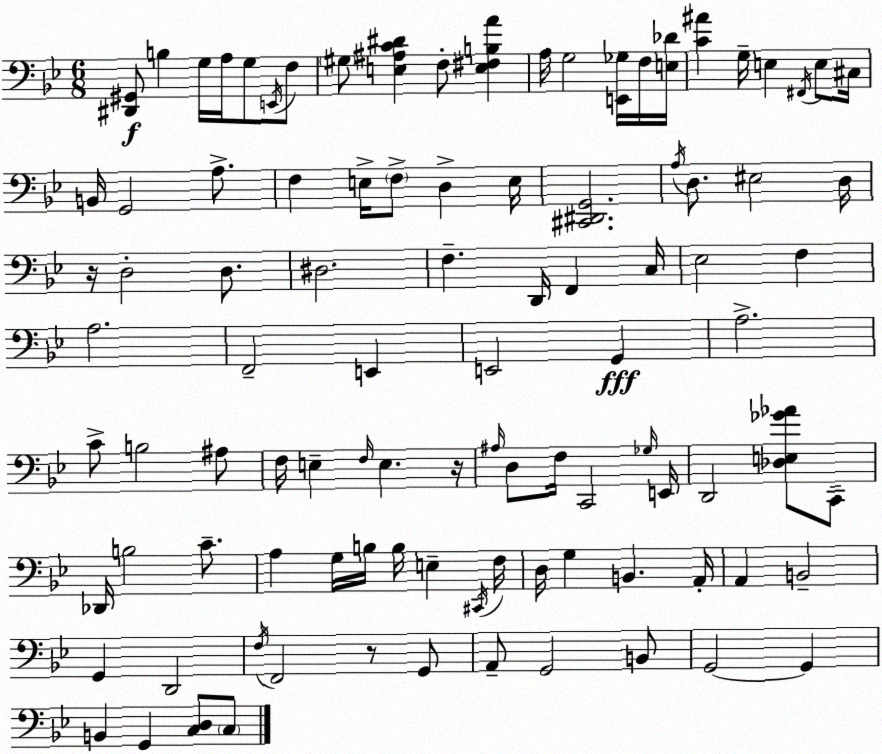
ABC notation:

X:1
T:
M:6/8
L:1/8
K:Gm clef=bass
!f![^D,,^G,,] =B,2 =G,/2 A,/2 =G, {/=E,,/2} F, | ^G, [=E,^A,C^D]2 .F, [=E,^F,=B,=A]2 | A,/2 G,4 [=E,,_G,]/2 F,/2 [=E,_D]/2 | [C^A]2 !tenuto!G,/2 =E,2 {/^F,,/2} =E, ^C,/2 |
=B,,/2 G,,4 !accent!A,3/2 | F,2 !accent!=E,/2 !accent!F, !accent!D,2 =E,/2 | [^C,,^D,,G,,]6 | {/A,/2} D,3/2 ^E,4 D,/2 |
z/2 .D,4 D,3/2 | ^D,6 | !tenuto!F,3 D,,/2 F,,2 C,/2 | E,4 F,2 |
A,6 | !tenuto!F,,4 =E,,2 | =E,,4 !fff!G,,2 | !accent!A,6 |
!accent!C =B,4 ^A, | F,/2 !tenuto!=E,2 {F,/2} =E,3 z/2 | {^A,/2} D, F,/2 C,,4 {_G,/2} =E,,/2 | D,,4 [_D,=E,_G_A] !tenuto!C,, |
_D,,/2 =B,4 !tenuto!C3/2 | A,2 G,/2 =B,/2 =B,/2 !tenuto!=E,2 {/^C,,/2} F,/2 | D,/2 G,2 =B,,3 .A,,/2 | A,,2 !tenuto!=B,,4 |
G,,2 D,,4 | {/F,/2} F,,4 z G,, | !tenuto!A,, G,,4 =B,, | G,,4- G,,2 |
=B,,2 G,,2 [C,D,] C, |]